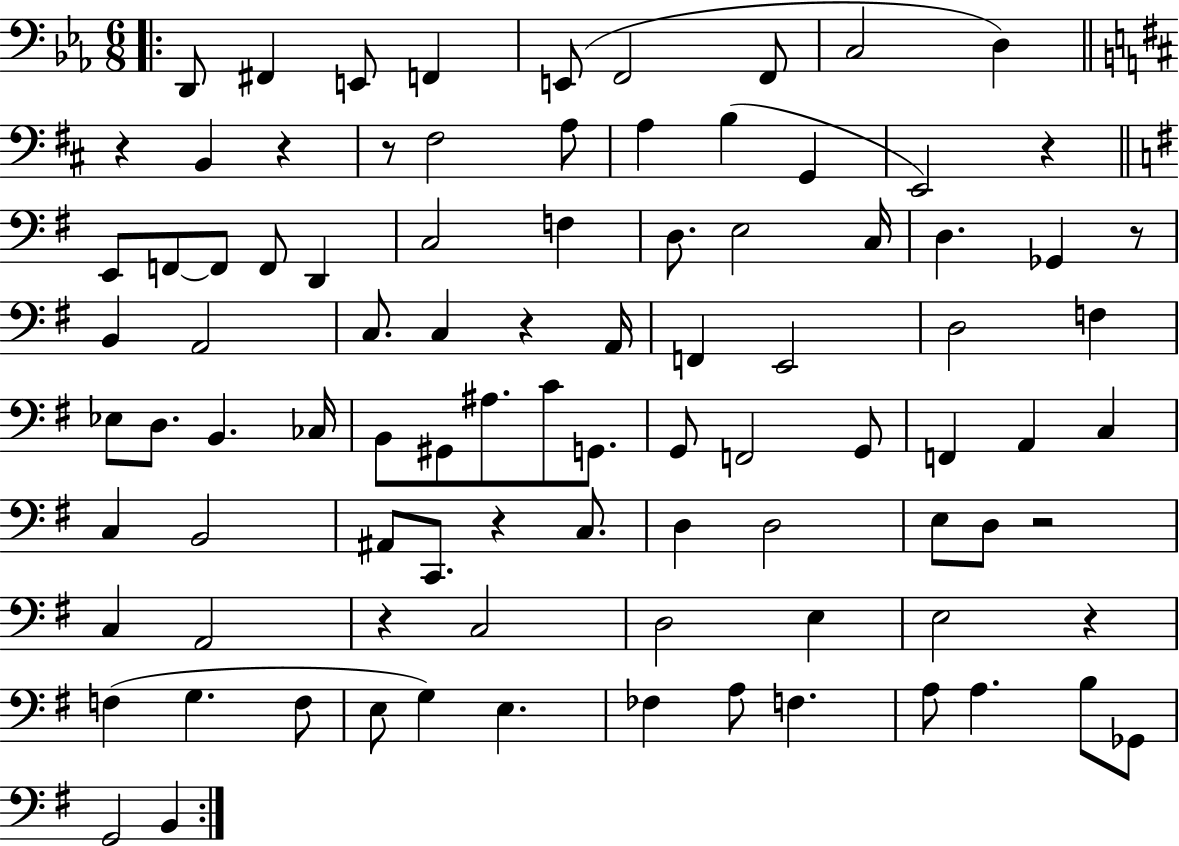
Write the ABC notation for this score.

X:1
T:
M:6/8
L:1/8
K:Eb clef=bass
|: D,, ^F,,2 =E,, =F,,2 | (=E,, F,,4 F,, | C,4 D,2) ||
K:Bm clef=bass
z2 B,,2 z2 | z F,4 A, | A,2 (B,2 G,,2 | E,,4) z2 ||
K:Em clef=bass
E,, =F,,- =F,, =F,, D,,2 | C,4 =F,2 | D,3/2 E,4 C,/2 | D,3 _G,,2 z |
B,,2 A,,4 | C,3/2 C,2 z2 A,,/2 | =F,,2 E,,4 | D,4 =F,2 |
_E, D,3/2 B,,3 _C,/2 | B,, ^G,, ^A,3/2 C =G,,3/2 | G,, =F,,4 G,, | =F,,2 A,,2 C,2 |
C,2 B,,4 | ^A,, C,,3/2 z2 C,3/2 | D,2 D,4 | E, D, z4 |
C,2 A,,4 | z2 C,4 | D,4 E,2 | E,4 z2 |
(=F,2 G,3 =F, | E, G,2) E,3 | _F,2 A, =F,3 | A, A,3 B, _G,, |
G,,4 B,,2 :|